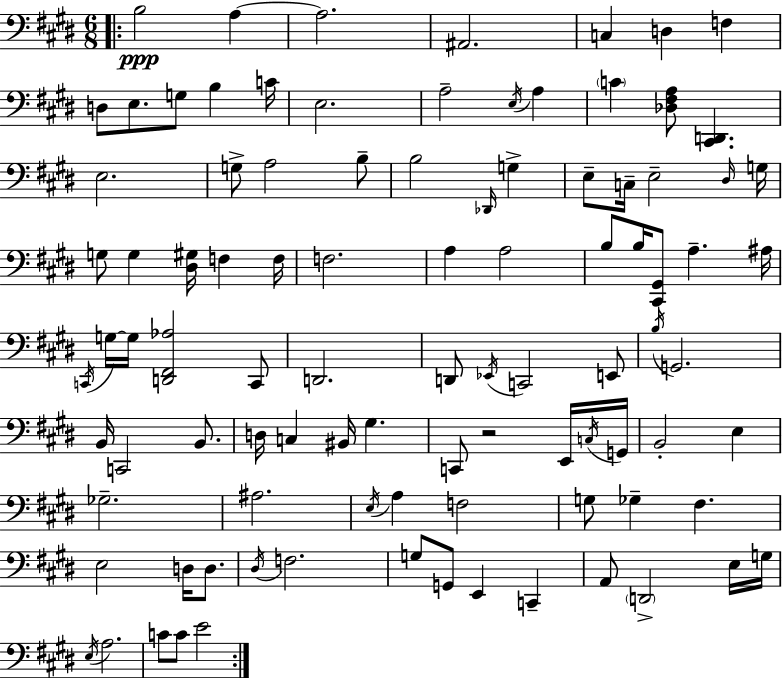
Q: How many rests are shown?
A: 1